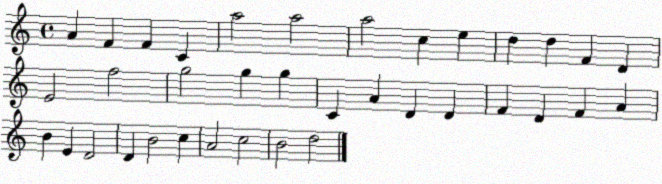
X:1
T:
M:C
L:1/8
K:C
A2 F2 F2 C2 | a4 a4 | a4 c2 e2 | d2 d2 F2 D2 |
E4 f4 | g4 g2 g2 | C2 A2 D2 D2 | F2 D2 F2 A2 |
B2 E2 D4 | D2 B4 c2 | A4 c4 | B4 d4 |]